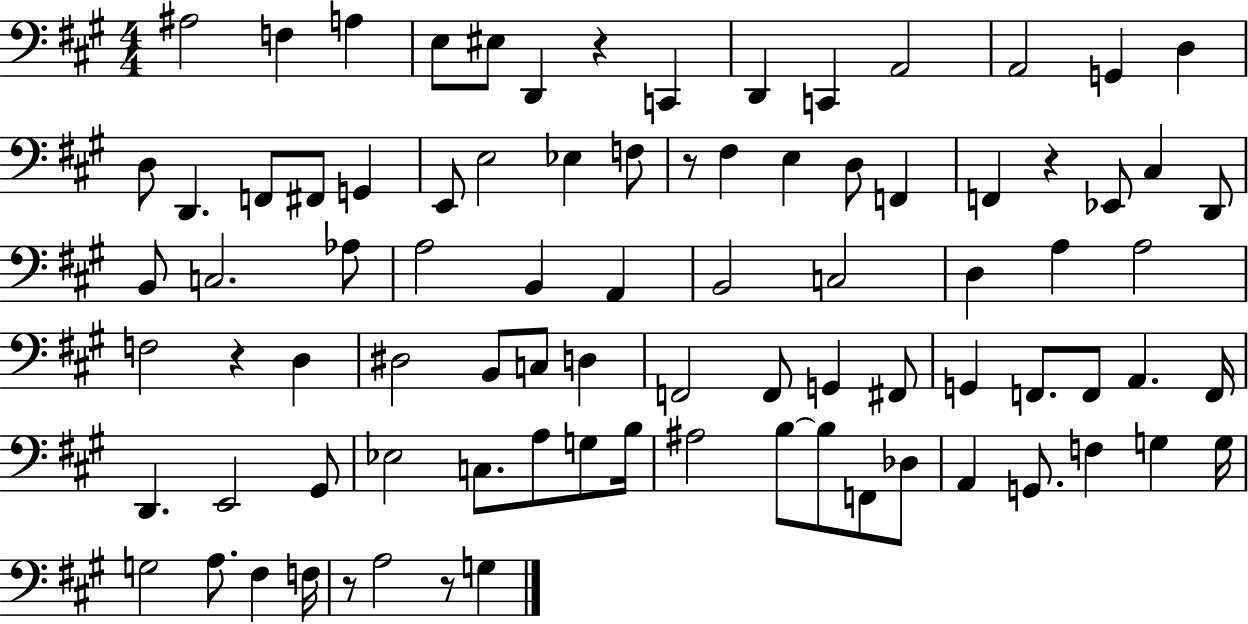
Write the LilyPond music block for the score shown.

{
  \clef bass
  \numericTimeSignature
  \time 4/4
  \key a \major
  ais2 f4 a4 | e8 eis8 d,4 r4 c,4 | d,4 c,4 a,2 | a,2 g,4 d4 | \break d8 d,4. f,8 fis,8 g,4 | e,8 e2 ees4 f8 | r8 fis4 e4 d8 f,4 | f,4 r4 ees,8 cis4 d,8 | \break b,8 c2. aes8 | a2 b,4 a,4 | b,2 c2 | d4 a4 a2 | \break f2 r4 d4 | dis2 b,8 c8 d4 | f,2 f,8 g,4 fis,8 | g,4 f,8. f,8 a,4. f,16 | \break d,4. e,2 gis,8 | ees2 c8. a8 g8 b16 | ais2 b8~ b8 f,8 des8 | a,4 g,8. f4 g4 g16 | \break g2 a8. fis4 f16 | r8 a2 r8 g4 | \bar "|."
}